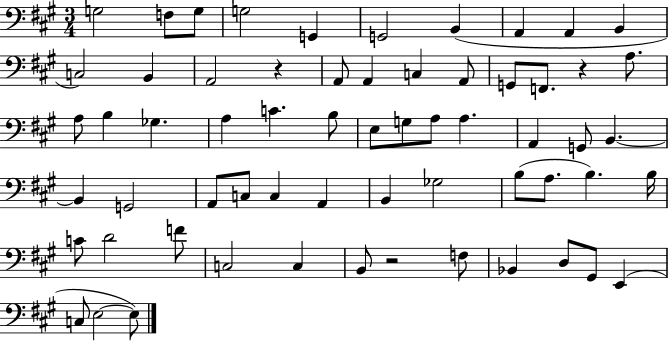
X:1
T:
M:3/4
L:1/8
K:A clef=bass
=G,4 =F, =G, | =G,4 =G,,2 | =G,,4 (B,,2 | A,,2 A,,2 B,,2 |
=C,4) B,,2 | A,,4 z2 | A,, A,,2 =C,2 A,, | =G,, =F,,3/2 z2 A,3/2 |
A, B,2 _G,3 | A,2 =C3 B, | E, =G, A, A,3 | A,,2 =G,, B,,3- |
B,,2 =G,,4 | A,, =C, =C,2 A,,2 | B,,2 _G,4 | (B, A,3/2 B,3) B,/2 |
=C D4 =F | =C,4 =C,2 | B,, z4 =F, | _B,,2 D, G,, (E,,2 |
=C, E,4- E,) |]